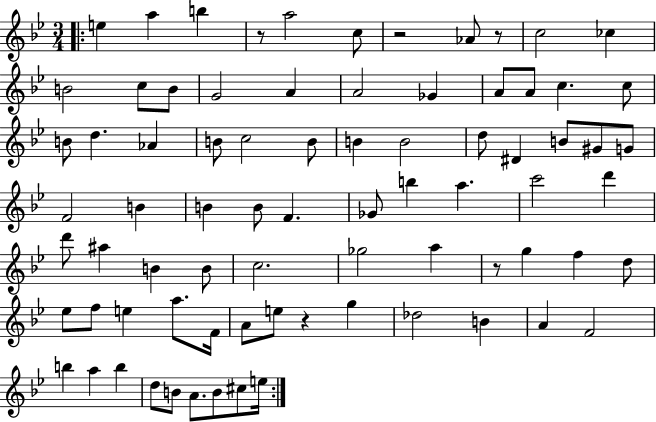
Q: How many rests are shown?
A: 5